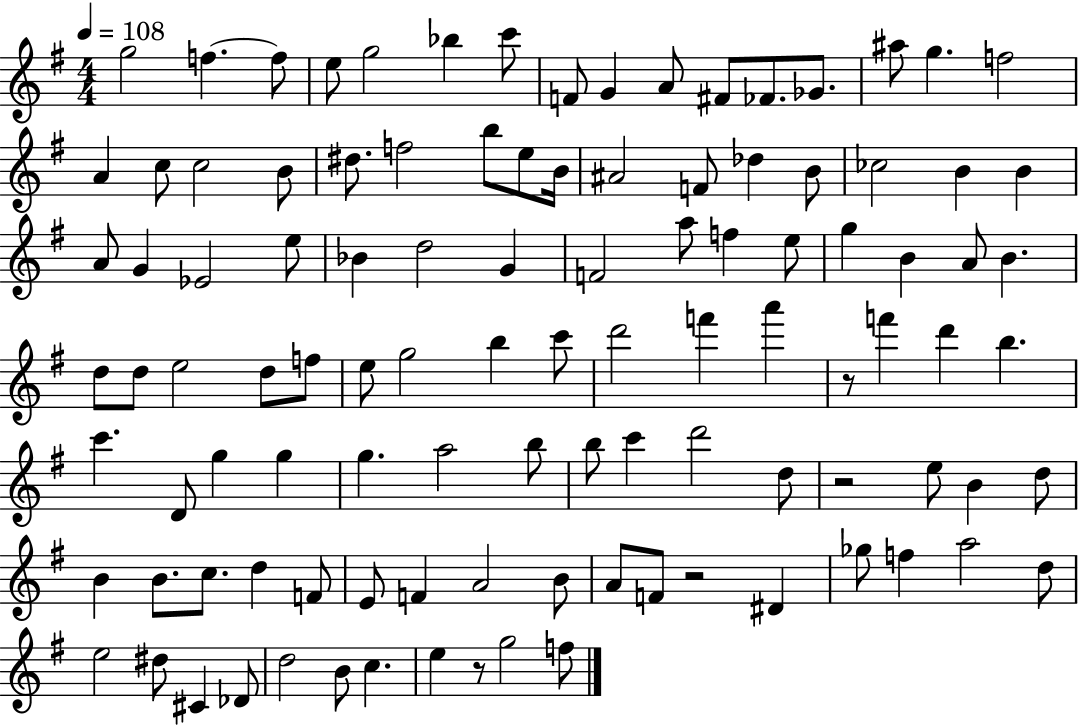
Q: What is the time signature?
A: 4/4